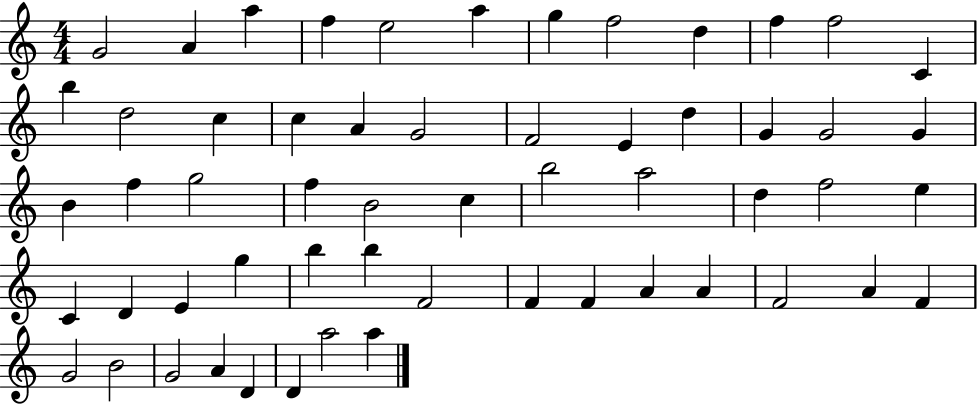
{
  \clef treble
  \numericTimeSignature
  \time 4/4
  \key c \major
  g'2 a'4 a''4 | f''4 e''2 a''4 | g''4 f''2 d''4 | f''4 f''2 c'4 | \break b''4 d''2 c''4 | c''4 a'4 g'2 | f'2 e'4 d''4 | g'4 g'2 g'4 | \break b'4 f''4 g''2 | f''4 b'2 c''4 | b''2 a''2 | d''4 f''2 e''4 | \break c'4 d'4 e'4 g''4 | b''4 b''4 f'2 | f'4 f'4 a'4 a'4 | f'2 a'4 f'4 | \break g'2 b'2 | g'2 a'4 d'4 | d'4 a''2 a''4 | \bar "|."
}